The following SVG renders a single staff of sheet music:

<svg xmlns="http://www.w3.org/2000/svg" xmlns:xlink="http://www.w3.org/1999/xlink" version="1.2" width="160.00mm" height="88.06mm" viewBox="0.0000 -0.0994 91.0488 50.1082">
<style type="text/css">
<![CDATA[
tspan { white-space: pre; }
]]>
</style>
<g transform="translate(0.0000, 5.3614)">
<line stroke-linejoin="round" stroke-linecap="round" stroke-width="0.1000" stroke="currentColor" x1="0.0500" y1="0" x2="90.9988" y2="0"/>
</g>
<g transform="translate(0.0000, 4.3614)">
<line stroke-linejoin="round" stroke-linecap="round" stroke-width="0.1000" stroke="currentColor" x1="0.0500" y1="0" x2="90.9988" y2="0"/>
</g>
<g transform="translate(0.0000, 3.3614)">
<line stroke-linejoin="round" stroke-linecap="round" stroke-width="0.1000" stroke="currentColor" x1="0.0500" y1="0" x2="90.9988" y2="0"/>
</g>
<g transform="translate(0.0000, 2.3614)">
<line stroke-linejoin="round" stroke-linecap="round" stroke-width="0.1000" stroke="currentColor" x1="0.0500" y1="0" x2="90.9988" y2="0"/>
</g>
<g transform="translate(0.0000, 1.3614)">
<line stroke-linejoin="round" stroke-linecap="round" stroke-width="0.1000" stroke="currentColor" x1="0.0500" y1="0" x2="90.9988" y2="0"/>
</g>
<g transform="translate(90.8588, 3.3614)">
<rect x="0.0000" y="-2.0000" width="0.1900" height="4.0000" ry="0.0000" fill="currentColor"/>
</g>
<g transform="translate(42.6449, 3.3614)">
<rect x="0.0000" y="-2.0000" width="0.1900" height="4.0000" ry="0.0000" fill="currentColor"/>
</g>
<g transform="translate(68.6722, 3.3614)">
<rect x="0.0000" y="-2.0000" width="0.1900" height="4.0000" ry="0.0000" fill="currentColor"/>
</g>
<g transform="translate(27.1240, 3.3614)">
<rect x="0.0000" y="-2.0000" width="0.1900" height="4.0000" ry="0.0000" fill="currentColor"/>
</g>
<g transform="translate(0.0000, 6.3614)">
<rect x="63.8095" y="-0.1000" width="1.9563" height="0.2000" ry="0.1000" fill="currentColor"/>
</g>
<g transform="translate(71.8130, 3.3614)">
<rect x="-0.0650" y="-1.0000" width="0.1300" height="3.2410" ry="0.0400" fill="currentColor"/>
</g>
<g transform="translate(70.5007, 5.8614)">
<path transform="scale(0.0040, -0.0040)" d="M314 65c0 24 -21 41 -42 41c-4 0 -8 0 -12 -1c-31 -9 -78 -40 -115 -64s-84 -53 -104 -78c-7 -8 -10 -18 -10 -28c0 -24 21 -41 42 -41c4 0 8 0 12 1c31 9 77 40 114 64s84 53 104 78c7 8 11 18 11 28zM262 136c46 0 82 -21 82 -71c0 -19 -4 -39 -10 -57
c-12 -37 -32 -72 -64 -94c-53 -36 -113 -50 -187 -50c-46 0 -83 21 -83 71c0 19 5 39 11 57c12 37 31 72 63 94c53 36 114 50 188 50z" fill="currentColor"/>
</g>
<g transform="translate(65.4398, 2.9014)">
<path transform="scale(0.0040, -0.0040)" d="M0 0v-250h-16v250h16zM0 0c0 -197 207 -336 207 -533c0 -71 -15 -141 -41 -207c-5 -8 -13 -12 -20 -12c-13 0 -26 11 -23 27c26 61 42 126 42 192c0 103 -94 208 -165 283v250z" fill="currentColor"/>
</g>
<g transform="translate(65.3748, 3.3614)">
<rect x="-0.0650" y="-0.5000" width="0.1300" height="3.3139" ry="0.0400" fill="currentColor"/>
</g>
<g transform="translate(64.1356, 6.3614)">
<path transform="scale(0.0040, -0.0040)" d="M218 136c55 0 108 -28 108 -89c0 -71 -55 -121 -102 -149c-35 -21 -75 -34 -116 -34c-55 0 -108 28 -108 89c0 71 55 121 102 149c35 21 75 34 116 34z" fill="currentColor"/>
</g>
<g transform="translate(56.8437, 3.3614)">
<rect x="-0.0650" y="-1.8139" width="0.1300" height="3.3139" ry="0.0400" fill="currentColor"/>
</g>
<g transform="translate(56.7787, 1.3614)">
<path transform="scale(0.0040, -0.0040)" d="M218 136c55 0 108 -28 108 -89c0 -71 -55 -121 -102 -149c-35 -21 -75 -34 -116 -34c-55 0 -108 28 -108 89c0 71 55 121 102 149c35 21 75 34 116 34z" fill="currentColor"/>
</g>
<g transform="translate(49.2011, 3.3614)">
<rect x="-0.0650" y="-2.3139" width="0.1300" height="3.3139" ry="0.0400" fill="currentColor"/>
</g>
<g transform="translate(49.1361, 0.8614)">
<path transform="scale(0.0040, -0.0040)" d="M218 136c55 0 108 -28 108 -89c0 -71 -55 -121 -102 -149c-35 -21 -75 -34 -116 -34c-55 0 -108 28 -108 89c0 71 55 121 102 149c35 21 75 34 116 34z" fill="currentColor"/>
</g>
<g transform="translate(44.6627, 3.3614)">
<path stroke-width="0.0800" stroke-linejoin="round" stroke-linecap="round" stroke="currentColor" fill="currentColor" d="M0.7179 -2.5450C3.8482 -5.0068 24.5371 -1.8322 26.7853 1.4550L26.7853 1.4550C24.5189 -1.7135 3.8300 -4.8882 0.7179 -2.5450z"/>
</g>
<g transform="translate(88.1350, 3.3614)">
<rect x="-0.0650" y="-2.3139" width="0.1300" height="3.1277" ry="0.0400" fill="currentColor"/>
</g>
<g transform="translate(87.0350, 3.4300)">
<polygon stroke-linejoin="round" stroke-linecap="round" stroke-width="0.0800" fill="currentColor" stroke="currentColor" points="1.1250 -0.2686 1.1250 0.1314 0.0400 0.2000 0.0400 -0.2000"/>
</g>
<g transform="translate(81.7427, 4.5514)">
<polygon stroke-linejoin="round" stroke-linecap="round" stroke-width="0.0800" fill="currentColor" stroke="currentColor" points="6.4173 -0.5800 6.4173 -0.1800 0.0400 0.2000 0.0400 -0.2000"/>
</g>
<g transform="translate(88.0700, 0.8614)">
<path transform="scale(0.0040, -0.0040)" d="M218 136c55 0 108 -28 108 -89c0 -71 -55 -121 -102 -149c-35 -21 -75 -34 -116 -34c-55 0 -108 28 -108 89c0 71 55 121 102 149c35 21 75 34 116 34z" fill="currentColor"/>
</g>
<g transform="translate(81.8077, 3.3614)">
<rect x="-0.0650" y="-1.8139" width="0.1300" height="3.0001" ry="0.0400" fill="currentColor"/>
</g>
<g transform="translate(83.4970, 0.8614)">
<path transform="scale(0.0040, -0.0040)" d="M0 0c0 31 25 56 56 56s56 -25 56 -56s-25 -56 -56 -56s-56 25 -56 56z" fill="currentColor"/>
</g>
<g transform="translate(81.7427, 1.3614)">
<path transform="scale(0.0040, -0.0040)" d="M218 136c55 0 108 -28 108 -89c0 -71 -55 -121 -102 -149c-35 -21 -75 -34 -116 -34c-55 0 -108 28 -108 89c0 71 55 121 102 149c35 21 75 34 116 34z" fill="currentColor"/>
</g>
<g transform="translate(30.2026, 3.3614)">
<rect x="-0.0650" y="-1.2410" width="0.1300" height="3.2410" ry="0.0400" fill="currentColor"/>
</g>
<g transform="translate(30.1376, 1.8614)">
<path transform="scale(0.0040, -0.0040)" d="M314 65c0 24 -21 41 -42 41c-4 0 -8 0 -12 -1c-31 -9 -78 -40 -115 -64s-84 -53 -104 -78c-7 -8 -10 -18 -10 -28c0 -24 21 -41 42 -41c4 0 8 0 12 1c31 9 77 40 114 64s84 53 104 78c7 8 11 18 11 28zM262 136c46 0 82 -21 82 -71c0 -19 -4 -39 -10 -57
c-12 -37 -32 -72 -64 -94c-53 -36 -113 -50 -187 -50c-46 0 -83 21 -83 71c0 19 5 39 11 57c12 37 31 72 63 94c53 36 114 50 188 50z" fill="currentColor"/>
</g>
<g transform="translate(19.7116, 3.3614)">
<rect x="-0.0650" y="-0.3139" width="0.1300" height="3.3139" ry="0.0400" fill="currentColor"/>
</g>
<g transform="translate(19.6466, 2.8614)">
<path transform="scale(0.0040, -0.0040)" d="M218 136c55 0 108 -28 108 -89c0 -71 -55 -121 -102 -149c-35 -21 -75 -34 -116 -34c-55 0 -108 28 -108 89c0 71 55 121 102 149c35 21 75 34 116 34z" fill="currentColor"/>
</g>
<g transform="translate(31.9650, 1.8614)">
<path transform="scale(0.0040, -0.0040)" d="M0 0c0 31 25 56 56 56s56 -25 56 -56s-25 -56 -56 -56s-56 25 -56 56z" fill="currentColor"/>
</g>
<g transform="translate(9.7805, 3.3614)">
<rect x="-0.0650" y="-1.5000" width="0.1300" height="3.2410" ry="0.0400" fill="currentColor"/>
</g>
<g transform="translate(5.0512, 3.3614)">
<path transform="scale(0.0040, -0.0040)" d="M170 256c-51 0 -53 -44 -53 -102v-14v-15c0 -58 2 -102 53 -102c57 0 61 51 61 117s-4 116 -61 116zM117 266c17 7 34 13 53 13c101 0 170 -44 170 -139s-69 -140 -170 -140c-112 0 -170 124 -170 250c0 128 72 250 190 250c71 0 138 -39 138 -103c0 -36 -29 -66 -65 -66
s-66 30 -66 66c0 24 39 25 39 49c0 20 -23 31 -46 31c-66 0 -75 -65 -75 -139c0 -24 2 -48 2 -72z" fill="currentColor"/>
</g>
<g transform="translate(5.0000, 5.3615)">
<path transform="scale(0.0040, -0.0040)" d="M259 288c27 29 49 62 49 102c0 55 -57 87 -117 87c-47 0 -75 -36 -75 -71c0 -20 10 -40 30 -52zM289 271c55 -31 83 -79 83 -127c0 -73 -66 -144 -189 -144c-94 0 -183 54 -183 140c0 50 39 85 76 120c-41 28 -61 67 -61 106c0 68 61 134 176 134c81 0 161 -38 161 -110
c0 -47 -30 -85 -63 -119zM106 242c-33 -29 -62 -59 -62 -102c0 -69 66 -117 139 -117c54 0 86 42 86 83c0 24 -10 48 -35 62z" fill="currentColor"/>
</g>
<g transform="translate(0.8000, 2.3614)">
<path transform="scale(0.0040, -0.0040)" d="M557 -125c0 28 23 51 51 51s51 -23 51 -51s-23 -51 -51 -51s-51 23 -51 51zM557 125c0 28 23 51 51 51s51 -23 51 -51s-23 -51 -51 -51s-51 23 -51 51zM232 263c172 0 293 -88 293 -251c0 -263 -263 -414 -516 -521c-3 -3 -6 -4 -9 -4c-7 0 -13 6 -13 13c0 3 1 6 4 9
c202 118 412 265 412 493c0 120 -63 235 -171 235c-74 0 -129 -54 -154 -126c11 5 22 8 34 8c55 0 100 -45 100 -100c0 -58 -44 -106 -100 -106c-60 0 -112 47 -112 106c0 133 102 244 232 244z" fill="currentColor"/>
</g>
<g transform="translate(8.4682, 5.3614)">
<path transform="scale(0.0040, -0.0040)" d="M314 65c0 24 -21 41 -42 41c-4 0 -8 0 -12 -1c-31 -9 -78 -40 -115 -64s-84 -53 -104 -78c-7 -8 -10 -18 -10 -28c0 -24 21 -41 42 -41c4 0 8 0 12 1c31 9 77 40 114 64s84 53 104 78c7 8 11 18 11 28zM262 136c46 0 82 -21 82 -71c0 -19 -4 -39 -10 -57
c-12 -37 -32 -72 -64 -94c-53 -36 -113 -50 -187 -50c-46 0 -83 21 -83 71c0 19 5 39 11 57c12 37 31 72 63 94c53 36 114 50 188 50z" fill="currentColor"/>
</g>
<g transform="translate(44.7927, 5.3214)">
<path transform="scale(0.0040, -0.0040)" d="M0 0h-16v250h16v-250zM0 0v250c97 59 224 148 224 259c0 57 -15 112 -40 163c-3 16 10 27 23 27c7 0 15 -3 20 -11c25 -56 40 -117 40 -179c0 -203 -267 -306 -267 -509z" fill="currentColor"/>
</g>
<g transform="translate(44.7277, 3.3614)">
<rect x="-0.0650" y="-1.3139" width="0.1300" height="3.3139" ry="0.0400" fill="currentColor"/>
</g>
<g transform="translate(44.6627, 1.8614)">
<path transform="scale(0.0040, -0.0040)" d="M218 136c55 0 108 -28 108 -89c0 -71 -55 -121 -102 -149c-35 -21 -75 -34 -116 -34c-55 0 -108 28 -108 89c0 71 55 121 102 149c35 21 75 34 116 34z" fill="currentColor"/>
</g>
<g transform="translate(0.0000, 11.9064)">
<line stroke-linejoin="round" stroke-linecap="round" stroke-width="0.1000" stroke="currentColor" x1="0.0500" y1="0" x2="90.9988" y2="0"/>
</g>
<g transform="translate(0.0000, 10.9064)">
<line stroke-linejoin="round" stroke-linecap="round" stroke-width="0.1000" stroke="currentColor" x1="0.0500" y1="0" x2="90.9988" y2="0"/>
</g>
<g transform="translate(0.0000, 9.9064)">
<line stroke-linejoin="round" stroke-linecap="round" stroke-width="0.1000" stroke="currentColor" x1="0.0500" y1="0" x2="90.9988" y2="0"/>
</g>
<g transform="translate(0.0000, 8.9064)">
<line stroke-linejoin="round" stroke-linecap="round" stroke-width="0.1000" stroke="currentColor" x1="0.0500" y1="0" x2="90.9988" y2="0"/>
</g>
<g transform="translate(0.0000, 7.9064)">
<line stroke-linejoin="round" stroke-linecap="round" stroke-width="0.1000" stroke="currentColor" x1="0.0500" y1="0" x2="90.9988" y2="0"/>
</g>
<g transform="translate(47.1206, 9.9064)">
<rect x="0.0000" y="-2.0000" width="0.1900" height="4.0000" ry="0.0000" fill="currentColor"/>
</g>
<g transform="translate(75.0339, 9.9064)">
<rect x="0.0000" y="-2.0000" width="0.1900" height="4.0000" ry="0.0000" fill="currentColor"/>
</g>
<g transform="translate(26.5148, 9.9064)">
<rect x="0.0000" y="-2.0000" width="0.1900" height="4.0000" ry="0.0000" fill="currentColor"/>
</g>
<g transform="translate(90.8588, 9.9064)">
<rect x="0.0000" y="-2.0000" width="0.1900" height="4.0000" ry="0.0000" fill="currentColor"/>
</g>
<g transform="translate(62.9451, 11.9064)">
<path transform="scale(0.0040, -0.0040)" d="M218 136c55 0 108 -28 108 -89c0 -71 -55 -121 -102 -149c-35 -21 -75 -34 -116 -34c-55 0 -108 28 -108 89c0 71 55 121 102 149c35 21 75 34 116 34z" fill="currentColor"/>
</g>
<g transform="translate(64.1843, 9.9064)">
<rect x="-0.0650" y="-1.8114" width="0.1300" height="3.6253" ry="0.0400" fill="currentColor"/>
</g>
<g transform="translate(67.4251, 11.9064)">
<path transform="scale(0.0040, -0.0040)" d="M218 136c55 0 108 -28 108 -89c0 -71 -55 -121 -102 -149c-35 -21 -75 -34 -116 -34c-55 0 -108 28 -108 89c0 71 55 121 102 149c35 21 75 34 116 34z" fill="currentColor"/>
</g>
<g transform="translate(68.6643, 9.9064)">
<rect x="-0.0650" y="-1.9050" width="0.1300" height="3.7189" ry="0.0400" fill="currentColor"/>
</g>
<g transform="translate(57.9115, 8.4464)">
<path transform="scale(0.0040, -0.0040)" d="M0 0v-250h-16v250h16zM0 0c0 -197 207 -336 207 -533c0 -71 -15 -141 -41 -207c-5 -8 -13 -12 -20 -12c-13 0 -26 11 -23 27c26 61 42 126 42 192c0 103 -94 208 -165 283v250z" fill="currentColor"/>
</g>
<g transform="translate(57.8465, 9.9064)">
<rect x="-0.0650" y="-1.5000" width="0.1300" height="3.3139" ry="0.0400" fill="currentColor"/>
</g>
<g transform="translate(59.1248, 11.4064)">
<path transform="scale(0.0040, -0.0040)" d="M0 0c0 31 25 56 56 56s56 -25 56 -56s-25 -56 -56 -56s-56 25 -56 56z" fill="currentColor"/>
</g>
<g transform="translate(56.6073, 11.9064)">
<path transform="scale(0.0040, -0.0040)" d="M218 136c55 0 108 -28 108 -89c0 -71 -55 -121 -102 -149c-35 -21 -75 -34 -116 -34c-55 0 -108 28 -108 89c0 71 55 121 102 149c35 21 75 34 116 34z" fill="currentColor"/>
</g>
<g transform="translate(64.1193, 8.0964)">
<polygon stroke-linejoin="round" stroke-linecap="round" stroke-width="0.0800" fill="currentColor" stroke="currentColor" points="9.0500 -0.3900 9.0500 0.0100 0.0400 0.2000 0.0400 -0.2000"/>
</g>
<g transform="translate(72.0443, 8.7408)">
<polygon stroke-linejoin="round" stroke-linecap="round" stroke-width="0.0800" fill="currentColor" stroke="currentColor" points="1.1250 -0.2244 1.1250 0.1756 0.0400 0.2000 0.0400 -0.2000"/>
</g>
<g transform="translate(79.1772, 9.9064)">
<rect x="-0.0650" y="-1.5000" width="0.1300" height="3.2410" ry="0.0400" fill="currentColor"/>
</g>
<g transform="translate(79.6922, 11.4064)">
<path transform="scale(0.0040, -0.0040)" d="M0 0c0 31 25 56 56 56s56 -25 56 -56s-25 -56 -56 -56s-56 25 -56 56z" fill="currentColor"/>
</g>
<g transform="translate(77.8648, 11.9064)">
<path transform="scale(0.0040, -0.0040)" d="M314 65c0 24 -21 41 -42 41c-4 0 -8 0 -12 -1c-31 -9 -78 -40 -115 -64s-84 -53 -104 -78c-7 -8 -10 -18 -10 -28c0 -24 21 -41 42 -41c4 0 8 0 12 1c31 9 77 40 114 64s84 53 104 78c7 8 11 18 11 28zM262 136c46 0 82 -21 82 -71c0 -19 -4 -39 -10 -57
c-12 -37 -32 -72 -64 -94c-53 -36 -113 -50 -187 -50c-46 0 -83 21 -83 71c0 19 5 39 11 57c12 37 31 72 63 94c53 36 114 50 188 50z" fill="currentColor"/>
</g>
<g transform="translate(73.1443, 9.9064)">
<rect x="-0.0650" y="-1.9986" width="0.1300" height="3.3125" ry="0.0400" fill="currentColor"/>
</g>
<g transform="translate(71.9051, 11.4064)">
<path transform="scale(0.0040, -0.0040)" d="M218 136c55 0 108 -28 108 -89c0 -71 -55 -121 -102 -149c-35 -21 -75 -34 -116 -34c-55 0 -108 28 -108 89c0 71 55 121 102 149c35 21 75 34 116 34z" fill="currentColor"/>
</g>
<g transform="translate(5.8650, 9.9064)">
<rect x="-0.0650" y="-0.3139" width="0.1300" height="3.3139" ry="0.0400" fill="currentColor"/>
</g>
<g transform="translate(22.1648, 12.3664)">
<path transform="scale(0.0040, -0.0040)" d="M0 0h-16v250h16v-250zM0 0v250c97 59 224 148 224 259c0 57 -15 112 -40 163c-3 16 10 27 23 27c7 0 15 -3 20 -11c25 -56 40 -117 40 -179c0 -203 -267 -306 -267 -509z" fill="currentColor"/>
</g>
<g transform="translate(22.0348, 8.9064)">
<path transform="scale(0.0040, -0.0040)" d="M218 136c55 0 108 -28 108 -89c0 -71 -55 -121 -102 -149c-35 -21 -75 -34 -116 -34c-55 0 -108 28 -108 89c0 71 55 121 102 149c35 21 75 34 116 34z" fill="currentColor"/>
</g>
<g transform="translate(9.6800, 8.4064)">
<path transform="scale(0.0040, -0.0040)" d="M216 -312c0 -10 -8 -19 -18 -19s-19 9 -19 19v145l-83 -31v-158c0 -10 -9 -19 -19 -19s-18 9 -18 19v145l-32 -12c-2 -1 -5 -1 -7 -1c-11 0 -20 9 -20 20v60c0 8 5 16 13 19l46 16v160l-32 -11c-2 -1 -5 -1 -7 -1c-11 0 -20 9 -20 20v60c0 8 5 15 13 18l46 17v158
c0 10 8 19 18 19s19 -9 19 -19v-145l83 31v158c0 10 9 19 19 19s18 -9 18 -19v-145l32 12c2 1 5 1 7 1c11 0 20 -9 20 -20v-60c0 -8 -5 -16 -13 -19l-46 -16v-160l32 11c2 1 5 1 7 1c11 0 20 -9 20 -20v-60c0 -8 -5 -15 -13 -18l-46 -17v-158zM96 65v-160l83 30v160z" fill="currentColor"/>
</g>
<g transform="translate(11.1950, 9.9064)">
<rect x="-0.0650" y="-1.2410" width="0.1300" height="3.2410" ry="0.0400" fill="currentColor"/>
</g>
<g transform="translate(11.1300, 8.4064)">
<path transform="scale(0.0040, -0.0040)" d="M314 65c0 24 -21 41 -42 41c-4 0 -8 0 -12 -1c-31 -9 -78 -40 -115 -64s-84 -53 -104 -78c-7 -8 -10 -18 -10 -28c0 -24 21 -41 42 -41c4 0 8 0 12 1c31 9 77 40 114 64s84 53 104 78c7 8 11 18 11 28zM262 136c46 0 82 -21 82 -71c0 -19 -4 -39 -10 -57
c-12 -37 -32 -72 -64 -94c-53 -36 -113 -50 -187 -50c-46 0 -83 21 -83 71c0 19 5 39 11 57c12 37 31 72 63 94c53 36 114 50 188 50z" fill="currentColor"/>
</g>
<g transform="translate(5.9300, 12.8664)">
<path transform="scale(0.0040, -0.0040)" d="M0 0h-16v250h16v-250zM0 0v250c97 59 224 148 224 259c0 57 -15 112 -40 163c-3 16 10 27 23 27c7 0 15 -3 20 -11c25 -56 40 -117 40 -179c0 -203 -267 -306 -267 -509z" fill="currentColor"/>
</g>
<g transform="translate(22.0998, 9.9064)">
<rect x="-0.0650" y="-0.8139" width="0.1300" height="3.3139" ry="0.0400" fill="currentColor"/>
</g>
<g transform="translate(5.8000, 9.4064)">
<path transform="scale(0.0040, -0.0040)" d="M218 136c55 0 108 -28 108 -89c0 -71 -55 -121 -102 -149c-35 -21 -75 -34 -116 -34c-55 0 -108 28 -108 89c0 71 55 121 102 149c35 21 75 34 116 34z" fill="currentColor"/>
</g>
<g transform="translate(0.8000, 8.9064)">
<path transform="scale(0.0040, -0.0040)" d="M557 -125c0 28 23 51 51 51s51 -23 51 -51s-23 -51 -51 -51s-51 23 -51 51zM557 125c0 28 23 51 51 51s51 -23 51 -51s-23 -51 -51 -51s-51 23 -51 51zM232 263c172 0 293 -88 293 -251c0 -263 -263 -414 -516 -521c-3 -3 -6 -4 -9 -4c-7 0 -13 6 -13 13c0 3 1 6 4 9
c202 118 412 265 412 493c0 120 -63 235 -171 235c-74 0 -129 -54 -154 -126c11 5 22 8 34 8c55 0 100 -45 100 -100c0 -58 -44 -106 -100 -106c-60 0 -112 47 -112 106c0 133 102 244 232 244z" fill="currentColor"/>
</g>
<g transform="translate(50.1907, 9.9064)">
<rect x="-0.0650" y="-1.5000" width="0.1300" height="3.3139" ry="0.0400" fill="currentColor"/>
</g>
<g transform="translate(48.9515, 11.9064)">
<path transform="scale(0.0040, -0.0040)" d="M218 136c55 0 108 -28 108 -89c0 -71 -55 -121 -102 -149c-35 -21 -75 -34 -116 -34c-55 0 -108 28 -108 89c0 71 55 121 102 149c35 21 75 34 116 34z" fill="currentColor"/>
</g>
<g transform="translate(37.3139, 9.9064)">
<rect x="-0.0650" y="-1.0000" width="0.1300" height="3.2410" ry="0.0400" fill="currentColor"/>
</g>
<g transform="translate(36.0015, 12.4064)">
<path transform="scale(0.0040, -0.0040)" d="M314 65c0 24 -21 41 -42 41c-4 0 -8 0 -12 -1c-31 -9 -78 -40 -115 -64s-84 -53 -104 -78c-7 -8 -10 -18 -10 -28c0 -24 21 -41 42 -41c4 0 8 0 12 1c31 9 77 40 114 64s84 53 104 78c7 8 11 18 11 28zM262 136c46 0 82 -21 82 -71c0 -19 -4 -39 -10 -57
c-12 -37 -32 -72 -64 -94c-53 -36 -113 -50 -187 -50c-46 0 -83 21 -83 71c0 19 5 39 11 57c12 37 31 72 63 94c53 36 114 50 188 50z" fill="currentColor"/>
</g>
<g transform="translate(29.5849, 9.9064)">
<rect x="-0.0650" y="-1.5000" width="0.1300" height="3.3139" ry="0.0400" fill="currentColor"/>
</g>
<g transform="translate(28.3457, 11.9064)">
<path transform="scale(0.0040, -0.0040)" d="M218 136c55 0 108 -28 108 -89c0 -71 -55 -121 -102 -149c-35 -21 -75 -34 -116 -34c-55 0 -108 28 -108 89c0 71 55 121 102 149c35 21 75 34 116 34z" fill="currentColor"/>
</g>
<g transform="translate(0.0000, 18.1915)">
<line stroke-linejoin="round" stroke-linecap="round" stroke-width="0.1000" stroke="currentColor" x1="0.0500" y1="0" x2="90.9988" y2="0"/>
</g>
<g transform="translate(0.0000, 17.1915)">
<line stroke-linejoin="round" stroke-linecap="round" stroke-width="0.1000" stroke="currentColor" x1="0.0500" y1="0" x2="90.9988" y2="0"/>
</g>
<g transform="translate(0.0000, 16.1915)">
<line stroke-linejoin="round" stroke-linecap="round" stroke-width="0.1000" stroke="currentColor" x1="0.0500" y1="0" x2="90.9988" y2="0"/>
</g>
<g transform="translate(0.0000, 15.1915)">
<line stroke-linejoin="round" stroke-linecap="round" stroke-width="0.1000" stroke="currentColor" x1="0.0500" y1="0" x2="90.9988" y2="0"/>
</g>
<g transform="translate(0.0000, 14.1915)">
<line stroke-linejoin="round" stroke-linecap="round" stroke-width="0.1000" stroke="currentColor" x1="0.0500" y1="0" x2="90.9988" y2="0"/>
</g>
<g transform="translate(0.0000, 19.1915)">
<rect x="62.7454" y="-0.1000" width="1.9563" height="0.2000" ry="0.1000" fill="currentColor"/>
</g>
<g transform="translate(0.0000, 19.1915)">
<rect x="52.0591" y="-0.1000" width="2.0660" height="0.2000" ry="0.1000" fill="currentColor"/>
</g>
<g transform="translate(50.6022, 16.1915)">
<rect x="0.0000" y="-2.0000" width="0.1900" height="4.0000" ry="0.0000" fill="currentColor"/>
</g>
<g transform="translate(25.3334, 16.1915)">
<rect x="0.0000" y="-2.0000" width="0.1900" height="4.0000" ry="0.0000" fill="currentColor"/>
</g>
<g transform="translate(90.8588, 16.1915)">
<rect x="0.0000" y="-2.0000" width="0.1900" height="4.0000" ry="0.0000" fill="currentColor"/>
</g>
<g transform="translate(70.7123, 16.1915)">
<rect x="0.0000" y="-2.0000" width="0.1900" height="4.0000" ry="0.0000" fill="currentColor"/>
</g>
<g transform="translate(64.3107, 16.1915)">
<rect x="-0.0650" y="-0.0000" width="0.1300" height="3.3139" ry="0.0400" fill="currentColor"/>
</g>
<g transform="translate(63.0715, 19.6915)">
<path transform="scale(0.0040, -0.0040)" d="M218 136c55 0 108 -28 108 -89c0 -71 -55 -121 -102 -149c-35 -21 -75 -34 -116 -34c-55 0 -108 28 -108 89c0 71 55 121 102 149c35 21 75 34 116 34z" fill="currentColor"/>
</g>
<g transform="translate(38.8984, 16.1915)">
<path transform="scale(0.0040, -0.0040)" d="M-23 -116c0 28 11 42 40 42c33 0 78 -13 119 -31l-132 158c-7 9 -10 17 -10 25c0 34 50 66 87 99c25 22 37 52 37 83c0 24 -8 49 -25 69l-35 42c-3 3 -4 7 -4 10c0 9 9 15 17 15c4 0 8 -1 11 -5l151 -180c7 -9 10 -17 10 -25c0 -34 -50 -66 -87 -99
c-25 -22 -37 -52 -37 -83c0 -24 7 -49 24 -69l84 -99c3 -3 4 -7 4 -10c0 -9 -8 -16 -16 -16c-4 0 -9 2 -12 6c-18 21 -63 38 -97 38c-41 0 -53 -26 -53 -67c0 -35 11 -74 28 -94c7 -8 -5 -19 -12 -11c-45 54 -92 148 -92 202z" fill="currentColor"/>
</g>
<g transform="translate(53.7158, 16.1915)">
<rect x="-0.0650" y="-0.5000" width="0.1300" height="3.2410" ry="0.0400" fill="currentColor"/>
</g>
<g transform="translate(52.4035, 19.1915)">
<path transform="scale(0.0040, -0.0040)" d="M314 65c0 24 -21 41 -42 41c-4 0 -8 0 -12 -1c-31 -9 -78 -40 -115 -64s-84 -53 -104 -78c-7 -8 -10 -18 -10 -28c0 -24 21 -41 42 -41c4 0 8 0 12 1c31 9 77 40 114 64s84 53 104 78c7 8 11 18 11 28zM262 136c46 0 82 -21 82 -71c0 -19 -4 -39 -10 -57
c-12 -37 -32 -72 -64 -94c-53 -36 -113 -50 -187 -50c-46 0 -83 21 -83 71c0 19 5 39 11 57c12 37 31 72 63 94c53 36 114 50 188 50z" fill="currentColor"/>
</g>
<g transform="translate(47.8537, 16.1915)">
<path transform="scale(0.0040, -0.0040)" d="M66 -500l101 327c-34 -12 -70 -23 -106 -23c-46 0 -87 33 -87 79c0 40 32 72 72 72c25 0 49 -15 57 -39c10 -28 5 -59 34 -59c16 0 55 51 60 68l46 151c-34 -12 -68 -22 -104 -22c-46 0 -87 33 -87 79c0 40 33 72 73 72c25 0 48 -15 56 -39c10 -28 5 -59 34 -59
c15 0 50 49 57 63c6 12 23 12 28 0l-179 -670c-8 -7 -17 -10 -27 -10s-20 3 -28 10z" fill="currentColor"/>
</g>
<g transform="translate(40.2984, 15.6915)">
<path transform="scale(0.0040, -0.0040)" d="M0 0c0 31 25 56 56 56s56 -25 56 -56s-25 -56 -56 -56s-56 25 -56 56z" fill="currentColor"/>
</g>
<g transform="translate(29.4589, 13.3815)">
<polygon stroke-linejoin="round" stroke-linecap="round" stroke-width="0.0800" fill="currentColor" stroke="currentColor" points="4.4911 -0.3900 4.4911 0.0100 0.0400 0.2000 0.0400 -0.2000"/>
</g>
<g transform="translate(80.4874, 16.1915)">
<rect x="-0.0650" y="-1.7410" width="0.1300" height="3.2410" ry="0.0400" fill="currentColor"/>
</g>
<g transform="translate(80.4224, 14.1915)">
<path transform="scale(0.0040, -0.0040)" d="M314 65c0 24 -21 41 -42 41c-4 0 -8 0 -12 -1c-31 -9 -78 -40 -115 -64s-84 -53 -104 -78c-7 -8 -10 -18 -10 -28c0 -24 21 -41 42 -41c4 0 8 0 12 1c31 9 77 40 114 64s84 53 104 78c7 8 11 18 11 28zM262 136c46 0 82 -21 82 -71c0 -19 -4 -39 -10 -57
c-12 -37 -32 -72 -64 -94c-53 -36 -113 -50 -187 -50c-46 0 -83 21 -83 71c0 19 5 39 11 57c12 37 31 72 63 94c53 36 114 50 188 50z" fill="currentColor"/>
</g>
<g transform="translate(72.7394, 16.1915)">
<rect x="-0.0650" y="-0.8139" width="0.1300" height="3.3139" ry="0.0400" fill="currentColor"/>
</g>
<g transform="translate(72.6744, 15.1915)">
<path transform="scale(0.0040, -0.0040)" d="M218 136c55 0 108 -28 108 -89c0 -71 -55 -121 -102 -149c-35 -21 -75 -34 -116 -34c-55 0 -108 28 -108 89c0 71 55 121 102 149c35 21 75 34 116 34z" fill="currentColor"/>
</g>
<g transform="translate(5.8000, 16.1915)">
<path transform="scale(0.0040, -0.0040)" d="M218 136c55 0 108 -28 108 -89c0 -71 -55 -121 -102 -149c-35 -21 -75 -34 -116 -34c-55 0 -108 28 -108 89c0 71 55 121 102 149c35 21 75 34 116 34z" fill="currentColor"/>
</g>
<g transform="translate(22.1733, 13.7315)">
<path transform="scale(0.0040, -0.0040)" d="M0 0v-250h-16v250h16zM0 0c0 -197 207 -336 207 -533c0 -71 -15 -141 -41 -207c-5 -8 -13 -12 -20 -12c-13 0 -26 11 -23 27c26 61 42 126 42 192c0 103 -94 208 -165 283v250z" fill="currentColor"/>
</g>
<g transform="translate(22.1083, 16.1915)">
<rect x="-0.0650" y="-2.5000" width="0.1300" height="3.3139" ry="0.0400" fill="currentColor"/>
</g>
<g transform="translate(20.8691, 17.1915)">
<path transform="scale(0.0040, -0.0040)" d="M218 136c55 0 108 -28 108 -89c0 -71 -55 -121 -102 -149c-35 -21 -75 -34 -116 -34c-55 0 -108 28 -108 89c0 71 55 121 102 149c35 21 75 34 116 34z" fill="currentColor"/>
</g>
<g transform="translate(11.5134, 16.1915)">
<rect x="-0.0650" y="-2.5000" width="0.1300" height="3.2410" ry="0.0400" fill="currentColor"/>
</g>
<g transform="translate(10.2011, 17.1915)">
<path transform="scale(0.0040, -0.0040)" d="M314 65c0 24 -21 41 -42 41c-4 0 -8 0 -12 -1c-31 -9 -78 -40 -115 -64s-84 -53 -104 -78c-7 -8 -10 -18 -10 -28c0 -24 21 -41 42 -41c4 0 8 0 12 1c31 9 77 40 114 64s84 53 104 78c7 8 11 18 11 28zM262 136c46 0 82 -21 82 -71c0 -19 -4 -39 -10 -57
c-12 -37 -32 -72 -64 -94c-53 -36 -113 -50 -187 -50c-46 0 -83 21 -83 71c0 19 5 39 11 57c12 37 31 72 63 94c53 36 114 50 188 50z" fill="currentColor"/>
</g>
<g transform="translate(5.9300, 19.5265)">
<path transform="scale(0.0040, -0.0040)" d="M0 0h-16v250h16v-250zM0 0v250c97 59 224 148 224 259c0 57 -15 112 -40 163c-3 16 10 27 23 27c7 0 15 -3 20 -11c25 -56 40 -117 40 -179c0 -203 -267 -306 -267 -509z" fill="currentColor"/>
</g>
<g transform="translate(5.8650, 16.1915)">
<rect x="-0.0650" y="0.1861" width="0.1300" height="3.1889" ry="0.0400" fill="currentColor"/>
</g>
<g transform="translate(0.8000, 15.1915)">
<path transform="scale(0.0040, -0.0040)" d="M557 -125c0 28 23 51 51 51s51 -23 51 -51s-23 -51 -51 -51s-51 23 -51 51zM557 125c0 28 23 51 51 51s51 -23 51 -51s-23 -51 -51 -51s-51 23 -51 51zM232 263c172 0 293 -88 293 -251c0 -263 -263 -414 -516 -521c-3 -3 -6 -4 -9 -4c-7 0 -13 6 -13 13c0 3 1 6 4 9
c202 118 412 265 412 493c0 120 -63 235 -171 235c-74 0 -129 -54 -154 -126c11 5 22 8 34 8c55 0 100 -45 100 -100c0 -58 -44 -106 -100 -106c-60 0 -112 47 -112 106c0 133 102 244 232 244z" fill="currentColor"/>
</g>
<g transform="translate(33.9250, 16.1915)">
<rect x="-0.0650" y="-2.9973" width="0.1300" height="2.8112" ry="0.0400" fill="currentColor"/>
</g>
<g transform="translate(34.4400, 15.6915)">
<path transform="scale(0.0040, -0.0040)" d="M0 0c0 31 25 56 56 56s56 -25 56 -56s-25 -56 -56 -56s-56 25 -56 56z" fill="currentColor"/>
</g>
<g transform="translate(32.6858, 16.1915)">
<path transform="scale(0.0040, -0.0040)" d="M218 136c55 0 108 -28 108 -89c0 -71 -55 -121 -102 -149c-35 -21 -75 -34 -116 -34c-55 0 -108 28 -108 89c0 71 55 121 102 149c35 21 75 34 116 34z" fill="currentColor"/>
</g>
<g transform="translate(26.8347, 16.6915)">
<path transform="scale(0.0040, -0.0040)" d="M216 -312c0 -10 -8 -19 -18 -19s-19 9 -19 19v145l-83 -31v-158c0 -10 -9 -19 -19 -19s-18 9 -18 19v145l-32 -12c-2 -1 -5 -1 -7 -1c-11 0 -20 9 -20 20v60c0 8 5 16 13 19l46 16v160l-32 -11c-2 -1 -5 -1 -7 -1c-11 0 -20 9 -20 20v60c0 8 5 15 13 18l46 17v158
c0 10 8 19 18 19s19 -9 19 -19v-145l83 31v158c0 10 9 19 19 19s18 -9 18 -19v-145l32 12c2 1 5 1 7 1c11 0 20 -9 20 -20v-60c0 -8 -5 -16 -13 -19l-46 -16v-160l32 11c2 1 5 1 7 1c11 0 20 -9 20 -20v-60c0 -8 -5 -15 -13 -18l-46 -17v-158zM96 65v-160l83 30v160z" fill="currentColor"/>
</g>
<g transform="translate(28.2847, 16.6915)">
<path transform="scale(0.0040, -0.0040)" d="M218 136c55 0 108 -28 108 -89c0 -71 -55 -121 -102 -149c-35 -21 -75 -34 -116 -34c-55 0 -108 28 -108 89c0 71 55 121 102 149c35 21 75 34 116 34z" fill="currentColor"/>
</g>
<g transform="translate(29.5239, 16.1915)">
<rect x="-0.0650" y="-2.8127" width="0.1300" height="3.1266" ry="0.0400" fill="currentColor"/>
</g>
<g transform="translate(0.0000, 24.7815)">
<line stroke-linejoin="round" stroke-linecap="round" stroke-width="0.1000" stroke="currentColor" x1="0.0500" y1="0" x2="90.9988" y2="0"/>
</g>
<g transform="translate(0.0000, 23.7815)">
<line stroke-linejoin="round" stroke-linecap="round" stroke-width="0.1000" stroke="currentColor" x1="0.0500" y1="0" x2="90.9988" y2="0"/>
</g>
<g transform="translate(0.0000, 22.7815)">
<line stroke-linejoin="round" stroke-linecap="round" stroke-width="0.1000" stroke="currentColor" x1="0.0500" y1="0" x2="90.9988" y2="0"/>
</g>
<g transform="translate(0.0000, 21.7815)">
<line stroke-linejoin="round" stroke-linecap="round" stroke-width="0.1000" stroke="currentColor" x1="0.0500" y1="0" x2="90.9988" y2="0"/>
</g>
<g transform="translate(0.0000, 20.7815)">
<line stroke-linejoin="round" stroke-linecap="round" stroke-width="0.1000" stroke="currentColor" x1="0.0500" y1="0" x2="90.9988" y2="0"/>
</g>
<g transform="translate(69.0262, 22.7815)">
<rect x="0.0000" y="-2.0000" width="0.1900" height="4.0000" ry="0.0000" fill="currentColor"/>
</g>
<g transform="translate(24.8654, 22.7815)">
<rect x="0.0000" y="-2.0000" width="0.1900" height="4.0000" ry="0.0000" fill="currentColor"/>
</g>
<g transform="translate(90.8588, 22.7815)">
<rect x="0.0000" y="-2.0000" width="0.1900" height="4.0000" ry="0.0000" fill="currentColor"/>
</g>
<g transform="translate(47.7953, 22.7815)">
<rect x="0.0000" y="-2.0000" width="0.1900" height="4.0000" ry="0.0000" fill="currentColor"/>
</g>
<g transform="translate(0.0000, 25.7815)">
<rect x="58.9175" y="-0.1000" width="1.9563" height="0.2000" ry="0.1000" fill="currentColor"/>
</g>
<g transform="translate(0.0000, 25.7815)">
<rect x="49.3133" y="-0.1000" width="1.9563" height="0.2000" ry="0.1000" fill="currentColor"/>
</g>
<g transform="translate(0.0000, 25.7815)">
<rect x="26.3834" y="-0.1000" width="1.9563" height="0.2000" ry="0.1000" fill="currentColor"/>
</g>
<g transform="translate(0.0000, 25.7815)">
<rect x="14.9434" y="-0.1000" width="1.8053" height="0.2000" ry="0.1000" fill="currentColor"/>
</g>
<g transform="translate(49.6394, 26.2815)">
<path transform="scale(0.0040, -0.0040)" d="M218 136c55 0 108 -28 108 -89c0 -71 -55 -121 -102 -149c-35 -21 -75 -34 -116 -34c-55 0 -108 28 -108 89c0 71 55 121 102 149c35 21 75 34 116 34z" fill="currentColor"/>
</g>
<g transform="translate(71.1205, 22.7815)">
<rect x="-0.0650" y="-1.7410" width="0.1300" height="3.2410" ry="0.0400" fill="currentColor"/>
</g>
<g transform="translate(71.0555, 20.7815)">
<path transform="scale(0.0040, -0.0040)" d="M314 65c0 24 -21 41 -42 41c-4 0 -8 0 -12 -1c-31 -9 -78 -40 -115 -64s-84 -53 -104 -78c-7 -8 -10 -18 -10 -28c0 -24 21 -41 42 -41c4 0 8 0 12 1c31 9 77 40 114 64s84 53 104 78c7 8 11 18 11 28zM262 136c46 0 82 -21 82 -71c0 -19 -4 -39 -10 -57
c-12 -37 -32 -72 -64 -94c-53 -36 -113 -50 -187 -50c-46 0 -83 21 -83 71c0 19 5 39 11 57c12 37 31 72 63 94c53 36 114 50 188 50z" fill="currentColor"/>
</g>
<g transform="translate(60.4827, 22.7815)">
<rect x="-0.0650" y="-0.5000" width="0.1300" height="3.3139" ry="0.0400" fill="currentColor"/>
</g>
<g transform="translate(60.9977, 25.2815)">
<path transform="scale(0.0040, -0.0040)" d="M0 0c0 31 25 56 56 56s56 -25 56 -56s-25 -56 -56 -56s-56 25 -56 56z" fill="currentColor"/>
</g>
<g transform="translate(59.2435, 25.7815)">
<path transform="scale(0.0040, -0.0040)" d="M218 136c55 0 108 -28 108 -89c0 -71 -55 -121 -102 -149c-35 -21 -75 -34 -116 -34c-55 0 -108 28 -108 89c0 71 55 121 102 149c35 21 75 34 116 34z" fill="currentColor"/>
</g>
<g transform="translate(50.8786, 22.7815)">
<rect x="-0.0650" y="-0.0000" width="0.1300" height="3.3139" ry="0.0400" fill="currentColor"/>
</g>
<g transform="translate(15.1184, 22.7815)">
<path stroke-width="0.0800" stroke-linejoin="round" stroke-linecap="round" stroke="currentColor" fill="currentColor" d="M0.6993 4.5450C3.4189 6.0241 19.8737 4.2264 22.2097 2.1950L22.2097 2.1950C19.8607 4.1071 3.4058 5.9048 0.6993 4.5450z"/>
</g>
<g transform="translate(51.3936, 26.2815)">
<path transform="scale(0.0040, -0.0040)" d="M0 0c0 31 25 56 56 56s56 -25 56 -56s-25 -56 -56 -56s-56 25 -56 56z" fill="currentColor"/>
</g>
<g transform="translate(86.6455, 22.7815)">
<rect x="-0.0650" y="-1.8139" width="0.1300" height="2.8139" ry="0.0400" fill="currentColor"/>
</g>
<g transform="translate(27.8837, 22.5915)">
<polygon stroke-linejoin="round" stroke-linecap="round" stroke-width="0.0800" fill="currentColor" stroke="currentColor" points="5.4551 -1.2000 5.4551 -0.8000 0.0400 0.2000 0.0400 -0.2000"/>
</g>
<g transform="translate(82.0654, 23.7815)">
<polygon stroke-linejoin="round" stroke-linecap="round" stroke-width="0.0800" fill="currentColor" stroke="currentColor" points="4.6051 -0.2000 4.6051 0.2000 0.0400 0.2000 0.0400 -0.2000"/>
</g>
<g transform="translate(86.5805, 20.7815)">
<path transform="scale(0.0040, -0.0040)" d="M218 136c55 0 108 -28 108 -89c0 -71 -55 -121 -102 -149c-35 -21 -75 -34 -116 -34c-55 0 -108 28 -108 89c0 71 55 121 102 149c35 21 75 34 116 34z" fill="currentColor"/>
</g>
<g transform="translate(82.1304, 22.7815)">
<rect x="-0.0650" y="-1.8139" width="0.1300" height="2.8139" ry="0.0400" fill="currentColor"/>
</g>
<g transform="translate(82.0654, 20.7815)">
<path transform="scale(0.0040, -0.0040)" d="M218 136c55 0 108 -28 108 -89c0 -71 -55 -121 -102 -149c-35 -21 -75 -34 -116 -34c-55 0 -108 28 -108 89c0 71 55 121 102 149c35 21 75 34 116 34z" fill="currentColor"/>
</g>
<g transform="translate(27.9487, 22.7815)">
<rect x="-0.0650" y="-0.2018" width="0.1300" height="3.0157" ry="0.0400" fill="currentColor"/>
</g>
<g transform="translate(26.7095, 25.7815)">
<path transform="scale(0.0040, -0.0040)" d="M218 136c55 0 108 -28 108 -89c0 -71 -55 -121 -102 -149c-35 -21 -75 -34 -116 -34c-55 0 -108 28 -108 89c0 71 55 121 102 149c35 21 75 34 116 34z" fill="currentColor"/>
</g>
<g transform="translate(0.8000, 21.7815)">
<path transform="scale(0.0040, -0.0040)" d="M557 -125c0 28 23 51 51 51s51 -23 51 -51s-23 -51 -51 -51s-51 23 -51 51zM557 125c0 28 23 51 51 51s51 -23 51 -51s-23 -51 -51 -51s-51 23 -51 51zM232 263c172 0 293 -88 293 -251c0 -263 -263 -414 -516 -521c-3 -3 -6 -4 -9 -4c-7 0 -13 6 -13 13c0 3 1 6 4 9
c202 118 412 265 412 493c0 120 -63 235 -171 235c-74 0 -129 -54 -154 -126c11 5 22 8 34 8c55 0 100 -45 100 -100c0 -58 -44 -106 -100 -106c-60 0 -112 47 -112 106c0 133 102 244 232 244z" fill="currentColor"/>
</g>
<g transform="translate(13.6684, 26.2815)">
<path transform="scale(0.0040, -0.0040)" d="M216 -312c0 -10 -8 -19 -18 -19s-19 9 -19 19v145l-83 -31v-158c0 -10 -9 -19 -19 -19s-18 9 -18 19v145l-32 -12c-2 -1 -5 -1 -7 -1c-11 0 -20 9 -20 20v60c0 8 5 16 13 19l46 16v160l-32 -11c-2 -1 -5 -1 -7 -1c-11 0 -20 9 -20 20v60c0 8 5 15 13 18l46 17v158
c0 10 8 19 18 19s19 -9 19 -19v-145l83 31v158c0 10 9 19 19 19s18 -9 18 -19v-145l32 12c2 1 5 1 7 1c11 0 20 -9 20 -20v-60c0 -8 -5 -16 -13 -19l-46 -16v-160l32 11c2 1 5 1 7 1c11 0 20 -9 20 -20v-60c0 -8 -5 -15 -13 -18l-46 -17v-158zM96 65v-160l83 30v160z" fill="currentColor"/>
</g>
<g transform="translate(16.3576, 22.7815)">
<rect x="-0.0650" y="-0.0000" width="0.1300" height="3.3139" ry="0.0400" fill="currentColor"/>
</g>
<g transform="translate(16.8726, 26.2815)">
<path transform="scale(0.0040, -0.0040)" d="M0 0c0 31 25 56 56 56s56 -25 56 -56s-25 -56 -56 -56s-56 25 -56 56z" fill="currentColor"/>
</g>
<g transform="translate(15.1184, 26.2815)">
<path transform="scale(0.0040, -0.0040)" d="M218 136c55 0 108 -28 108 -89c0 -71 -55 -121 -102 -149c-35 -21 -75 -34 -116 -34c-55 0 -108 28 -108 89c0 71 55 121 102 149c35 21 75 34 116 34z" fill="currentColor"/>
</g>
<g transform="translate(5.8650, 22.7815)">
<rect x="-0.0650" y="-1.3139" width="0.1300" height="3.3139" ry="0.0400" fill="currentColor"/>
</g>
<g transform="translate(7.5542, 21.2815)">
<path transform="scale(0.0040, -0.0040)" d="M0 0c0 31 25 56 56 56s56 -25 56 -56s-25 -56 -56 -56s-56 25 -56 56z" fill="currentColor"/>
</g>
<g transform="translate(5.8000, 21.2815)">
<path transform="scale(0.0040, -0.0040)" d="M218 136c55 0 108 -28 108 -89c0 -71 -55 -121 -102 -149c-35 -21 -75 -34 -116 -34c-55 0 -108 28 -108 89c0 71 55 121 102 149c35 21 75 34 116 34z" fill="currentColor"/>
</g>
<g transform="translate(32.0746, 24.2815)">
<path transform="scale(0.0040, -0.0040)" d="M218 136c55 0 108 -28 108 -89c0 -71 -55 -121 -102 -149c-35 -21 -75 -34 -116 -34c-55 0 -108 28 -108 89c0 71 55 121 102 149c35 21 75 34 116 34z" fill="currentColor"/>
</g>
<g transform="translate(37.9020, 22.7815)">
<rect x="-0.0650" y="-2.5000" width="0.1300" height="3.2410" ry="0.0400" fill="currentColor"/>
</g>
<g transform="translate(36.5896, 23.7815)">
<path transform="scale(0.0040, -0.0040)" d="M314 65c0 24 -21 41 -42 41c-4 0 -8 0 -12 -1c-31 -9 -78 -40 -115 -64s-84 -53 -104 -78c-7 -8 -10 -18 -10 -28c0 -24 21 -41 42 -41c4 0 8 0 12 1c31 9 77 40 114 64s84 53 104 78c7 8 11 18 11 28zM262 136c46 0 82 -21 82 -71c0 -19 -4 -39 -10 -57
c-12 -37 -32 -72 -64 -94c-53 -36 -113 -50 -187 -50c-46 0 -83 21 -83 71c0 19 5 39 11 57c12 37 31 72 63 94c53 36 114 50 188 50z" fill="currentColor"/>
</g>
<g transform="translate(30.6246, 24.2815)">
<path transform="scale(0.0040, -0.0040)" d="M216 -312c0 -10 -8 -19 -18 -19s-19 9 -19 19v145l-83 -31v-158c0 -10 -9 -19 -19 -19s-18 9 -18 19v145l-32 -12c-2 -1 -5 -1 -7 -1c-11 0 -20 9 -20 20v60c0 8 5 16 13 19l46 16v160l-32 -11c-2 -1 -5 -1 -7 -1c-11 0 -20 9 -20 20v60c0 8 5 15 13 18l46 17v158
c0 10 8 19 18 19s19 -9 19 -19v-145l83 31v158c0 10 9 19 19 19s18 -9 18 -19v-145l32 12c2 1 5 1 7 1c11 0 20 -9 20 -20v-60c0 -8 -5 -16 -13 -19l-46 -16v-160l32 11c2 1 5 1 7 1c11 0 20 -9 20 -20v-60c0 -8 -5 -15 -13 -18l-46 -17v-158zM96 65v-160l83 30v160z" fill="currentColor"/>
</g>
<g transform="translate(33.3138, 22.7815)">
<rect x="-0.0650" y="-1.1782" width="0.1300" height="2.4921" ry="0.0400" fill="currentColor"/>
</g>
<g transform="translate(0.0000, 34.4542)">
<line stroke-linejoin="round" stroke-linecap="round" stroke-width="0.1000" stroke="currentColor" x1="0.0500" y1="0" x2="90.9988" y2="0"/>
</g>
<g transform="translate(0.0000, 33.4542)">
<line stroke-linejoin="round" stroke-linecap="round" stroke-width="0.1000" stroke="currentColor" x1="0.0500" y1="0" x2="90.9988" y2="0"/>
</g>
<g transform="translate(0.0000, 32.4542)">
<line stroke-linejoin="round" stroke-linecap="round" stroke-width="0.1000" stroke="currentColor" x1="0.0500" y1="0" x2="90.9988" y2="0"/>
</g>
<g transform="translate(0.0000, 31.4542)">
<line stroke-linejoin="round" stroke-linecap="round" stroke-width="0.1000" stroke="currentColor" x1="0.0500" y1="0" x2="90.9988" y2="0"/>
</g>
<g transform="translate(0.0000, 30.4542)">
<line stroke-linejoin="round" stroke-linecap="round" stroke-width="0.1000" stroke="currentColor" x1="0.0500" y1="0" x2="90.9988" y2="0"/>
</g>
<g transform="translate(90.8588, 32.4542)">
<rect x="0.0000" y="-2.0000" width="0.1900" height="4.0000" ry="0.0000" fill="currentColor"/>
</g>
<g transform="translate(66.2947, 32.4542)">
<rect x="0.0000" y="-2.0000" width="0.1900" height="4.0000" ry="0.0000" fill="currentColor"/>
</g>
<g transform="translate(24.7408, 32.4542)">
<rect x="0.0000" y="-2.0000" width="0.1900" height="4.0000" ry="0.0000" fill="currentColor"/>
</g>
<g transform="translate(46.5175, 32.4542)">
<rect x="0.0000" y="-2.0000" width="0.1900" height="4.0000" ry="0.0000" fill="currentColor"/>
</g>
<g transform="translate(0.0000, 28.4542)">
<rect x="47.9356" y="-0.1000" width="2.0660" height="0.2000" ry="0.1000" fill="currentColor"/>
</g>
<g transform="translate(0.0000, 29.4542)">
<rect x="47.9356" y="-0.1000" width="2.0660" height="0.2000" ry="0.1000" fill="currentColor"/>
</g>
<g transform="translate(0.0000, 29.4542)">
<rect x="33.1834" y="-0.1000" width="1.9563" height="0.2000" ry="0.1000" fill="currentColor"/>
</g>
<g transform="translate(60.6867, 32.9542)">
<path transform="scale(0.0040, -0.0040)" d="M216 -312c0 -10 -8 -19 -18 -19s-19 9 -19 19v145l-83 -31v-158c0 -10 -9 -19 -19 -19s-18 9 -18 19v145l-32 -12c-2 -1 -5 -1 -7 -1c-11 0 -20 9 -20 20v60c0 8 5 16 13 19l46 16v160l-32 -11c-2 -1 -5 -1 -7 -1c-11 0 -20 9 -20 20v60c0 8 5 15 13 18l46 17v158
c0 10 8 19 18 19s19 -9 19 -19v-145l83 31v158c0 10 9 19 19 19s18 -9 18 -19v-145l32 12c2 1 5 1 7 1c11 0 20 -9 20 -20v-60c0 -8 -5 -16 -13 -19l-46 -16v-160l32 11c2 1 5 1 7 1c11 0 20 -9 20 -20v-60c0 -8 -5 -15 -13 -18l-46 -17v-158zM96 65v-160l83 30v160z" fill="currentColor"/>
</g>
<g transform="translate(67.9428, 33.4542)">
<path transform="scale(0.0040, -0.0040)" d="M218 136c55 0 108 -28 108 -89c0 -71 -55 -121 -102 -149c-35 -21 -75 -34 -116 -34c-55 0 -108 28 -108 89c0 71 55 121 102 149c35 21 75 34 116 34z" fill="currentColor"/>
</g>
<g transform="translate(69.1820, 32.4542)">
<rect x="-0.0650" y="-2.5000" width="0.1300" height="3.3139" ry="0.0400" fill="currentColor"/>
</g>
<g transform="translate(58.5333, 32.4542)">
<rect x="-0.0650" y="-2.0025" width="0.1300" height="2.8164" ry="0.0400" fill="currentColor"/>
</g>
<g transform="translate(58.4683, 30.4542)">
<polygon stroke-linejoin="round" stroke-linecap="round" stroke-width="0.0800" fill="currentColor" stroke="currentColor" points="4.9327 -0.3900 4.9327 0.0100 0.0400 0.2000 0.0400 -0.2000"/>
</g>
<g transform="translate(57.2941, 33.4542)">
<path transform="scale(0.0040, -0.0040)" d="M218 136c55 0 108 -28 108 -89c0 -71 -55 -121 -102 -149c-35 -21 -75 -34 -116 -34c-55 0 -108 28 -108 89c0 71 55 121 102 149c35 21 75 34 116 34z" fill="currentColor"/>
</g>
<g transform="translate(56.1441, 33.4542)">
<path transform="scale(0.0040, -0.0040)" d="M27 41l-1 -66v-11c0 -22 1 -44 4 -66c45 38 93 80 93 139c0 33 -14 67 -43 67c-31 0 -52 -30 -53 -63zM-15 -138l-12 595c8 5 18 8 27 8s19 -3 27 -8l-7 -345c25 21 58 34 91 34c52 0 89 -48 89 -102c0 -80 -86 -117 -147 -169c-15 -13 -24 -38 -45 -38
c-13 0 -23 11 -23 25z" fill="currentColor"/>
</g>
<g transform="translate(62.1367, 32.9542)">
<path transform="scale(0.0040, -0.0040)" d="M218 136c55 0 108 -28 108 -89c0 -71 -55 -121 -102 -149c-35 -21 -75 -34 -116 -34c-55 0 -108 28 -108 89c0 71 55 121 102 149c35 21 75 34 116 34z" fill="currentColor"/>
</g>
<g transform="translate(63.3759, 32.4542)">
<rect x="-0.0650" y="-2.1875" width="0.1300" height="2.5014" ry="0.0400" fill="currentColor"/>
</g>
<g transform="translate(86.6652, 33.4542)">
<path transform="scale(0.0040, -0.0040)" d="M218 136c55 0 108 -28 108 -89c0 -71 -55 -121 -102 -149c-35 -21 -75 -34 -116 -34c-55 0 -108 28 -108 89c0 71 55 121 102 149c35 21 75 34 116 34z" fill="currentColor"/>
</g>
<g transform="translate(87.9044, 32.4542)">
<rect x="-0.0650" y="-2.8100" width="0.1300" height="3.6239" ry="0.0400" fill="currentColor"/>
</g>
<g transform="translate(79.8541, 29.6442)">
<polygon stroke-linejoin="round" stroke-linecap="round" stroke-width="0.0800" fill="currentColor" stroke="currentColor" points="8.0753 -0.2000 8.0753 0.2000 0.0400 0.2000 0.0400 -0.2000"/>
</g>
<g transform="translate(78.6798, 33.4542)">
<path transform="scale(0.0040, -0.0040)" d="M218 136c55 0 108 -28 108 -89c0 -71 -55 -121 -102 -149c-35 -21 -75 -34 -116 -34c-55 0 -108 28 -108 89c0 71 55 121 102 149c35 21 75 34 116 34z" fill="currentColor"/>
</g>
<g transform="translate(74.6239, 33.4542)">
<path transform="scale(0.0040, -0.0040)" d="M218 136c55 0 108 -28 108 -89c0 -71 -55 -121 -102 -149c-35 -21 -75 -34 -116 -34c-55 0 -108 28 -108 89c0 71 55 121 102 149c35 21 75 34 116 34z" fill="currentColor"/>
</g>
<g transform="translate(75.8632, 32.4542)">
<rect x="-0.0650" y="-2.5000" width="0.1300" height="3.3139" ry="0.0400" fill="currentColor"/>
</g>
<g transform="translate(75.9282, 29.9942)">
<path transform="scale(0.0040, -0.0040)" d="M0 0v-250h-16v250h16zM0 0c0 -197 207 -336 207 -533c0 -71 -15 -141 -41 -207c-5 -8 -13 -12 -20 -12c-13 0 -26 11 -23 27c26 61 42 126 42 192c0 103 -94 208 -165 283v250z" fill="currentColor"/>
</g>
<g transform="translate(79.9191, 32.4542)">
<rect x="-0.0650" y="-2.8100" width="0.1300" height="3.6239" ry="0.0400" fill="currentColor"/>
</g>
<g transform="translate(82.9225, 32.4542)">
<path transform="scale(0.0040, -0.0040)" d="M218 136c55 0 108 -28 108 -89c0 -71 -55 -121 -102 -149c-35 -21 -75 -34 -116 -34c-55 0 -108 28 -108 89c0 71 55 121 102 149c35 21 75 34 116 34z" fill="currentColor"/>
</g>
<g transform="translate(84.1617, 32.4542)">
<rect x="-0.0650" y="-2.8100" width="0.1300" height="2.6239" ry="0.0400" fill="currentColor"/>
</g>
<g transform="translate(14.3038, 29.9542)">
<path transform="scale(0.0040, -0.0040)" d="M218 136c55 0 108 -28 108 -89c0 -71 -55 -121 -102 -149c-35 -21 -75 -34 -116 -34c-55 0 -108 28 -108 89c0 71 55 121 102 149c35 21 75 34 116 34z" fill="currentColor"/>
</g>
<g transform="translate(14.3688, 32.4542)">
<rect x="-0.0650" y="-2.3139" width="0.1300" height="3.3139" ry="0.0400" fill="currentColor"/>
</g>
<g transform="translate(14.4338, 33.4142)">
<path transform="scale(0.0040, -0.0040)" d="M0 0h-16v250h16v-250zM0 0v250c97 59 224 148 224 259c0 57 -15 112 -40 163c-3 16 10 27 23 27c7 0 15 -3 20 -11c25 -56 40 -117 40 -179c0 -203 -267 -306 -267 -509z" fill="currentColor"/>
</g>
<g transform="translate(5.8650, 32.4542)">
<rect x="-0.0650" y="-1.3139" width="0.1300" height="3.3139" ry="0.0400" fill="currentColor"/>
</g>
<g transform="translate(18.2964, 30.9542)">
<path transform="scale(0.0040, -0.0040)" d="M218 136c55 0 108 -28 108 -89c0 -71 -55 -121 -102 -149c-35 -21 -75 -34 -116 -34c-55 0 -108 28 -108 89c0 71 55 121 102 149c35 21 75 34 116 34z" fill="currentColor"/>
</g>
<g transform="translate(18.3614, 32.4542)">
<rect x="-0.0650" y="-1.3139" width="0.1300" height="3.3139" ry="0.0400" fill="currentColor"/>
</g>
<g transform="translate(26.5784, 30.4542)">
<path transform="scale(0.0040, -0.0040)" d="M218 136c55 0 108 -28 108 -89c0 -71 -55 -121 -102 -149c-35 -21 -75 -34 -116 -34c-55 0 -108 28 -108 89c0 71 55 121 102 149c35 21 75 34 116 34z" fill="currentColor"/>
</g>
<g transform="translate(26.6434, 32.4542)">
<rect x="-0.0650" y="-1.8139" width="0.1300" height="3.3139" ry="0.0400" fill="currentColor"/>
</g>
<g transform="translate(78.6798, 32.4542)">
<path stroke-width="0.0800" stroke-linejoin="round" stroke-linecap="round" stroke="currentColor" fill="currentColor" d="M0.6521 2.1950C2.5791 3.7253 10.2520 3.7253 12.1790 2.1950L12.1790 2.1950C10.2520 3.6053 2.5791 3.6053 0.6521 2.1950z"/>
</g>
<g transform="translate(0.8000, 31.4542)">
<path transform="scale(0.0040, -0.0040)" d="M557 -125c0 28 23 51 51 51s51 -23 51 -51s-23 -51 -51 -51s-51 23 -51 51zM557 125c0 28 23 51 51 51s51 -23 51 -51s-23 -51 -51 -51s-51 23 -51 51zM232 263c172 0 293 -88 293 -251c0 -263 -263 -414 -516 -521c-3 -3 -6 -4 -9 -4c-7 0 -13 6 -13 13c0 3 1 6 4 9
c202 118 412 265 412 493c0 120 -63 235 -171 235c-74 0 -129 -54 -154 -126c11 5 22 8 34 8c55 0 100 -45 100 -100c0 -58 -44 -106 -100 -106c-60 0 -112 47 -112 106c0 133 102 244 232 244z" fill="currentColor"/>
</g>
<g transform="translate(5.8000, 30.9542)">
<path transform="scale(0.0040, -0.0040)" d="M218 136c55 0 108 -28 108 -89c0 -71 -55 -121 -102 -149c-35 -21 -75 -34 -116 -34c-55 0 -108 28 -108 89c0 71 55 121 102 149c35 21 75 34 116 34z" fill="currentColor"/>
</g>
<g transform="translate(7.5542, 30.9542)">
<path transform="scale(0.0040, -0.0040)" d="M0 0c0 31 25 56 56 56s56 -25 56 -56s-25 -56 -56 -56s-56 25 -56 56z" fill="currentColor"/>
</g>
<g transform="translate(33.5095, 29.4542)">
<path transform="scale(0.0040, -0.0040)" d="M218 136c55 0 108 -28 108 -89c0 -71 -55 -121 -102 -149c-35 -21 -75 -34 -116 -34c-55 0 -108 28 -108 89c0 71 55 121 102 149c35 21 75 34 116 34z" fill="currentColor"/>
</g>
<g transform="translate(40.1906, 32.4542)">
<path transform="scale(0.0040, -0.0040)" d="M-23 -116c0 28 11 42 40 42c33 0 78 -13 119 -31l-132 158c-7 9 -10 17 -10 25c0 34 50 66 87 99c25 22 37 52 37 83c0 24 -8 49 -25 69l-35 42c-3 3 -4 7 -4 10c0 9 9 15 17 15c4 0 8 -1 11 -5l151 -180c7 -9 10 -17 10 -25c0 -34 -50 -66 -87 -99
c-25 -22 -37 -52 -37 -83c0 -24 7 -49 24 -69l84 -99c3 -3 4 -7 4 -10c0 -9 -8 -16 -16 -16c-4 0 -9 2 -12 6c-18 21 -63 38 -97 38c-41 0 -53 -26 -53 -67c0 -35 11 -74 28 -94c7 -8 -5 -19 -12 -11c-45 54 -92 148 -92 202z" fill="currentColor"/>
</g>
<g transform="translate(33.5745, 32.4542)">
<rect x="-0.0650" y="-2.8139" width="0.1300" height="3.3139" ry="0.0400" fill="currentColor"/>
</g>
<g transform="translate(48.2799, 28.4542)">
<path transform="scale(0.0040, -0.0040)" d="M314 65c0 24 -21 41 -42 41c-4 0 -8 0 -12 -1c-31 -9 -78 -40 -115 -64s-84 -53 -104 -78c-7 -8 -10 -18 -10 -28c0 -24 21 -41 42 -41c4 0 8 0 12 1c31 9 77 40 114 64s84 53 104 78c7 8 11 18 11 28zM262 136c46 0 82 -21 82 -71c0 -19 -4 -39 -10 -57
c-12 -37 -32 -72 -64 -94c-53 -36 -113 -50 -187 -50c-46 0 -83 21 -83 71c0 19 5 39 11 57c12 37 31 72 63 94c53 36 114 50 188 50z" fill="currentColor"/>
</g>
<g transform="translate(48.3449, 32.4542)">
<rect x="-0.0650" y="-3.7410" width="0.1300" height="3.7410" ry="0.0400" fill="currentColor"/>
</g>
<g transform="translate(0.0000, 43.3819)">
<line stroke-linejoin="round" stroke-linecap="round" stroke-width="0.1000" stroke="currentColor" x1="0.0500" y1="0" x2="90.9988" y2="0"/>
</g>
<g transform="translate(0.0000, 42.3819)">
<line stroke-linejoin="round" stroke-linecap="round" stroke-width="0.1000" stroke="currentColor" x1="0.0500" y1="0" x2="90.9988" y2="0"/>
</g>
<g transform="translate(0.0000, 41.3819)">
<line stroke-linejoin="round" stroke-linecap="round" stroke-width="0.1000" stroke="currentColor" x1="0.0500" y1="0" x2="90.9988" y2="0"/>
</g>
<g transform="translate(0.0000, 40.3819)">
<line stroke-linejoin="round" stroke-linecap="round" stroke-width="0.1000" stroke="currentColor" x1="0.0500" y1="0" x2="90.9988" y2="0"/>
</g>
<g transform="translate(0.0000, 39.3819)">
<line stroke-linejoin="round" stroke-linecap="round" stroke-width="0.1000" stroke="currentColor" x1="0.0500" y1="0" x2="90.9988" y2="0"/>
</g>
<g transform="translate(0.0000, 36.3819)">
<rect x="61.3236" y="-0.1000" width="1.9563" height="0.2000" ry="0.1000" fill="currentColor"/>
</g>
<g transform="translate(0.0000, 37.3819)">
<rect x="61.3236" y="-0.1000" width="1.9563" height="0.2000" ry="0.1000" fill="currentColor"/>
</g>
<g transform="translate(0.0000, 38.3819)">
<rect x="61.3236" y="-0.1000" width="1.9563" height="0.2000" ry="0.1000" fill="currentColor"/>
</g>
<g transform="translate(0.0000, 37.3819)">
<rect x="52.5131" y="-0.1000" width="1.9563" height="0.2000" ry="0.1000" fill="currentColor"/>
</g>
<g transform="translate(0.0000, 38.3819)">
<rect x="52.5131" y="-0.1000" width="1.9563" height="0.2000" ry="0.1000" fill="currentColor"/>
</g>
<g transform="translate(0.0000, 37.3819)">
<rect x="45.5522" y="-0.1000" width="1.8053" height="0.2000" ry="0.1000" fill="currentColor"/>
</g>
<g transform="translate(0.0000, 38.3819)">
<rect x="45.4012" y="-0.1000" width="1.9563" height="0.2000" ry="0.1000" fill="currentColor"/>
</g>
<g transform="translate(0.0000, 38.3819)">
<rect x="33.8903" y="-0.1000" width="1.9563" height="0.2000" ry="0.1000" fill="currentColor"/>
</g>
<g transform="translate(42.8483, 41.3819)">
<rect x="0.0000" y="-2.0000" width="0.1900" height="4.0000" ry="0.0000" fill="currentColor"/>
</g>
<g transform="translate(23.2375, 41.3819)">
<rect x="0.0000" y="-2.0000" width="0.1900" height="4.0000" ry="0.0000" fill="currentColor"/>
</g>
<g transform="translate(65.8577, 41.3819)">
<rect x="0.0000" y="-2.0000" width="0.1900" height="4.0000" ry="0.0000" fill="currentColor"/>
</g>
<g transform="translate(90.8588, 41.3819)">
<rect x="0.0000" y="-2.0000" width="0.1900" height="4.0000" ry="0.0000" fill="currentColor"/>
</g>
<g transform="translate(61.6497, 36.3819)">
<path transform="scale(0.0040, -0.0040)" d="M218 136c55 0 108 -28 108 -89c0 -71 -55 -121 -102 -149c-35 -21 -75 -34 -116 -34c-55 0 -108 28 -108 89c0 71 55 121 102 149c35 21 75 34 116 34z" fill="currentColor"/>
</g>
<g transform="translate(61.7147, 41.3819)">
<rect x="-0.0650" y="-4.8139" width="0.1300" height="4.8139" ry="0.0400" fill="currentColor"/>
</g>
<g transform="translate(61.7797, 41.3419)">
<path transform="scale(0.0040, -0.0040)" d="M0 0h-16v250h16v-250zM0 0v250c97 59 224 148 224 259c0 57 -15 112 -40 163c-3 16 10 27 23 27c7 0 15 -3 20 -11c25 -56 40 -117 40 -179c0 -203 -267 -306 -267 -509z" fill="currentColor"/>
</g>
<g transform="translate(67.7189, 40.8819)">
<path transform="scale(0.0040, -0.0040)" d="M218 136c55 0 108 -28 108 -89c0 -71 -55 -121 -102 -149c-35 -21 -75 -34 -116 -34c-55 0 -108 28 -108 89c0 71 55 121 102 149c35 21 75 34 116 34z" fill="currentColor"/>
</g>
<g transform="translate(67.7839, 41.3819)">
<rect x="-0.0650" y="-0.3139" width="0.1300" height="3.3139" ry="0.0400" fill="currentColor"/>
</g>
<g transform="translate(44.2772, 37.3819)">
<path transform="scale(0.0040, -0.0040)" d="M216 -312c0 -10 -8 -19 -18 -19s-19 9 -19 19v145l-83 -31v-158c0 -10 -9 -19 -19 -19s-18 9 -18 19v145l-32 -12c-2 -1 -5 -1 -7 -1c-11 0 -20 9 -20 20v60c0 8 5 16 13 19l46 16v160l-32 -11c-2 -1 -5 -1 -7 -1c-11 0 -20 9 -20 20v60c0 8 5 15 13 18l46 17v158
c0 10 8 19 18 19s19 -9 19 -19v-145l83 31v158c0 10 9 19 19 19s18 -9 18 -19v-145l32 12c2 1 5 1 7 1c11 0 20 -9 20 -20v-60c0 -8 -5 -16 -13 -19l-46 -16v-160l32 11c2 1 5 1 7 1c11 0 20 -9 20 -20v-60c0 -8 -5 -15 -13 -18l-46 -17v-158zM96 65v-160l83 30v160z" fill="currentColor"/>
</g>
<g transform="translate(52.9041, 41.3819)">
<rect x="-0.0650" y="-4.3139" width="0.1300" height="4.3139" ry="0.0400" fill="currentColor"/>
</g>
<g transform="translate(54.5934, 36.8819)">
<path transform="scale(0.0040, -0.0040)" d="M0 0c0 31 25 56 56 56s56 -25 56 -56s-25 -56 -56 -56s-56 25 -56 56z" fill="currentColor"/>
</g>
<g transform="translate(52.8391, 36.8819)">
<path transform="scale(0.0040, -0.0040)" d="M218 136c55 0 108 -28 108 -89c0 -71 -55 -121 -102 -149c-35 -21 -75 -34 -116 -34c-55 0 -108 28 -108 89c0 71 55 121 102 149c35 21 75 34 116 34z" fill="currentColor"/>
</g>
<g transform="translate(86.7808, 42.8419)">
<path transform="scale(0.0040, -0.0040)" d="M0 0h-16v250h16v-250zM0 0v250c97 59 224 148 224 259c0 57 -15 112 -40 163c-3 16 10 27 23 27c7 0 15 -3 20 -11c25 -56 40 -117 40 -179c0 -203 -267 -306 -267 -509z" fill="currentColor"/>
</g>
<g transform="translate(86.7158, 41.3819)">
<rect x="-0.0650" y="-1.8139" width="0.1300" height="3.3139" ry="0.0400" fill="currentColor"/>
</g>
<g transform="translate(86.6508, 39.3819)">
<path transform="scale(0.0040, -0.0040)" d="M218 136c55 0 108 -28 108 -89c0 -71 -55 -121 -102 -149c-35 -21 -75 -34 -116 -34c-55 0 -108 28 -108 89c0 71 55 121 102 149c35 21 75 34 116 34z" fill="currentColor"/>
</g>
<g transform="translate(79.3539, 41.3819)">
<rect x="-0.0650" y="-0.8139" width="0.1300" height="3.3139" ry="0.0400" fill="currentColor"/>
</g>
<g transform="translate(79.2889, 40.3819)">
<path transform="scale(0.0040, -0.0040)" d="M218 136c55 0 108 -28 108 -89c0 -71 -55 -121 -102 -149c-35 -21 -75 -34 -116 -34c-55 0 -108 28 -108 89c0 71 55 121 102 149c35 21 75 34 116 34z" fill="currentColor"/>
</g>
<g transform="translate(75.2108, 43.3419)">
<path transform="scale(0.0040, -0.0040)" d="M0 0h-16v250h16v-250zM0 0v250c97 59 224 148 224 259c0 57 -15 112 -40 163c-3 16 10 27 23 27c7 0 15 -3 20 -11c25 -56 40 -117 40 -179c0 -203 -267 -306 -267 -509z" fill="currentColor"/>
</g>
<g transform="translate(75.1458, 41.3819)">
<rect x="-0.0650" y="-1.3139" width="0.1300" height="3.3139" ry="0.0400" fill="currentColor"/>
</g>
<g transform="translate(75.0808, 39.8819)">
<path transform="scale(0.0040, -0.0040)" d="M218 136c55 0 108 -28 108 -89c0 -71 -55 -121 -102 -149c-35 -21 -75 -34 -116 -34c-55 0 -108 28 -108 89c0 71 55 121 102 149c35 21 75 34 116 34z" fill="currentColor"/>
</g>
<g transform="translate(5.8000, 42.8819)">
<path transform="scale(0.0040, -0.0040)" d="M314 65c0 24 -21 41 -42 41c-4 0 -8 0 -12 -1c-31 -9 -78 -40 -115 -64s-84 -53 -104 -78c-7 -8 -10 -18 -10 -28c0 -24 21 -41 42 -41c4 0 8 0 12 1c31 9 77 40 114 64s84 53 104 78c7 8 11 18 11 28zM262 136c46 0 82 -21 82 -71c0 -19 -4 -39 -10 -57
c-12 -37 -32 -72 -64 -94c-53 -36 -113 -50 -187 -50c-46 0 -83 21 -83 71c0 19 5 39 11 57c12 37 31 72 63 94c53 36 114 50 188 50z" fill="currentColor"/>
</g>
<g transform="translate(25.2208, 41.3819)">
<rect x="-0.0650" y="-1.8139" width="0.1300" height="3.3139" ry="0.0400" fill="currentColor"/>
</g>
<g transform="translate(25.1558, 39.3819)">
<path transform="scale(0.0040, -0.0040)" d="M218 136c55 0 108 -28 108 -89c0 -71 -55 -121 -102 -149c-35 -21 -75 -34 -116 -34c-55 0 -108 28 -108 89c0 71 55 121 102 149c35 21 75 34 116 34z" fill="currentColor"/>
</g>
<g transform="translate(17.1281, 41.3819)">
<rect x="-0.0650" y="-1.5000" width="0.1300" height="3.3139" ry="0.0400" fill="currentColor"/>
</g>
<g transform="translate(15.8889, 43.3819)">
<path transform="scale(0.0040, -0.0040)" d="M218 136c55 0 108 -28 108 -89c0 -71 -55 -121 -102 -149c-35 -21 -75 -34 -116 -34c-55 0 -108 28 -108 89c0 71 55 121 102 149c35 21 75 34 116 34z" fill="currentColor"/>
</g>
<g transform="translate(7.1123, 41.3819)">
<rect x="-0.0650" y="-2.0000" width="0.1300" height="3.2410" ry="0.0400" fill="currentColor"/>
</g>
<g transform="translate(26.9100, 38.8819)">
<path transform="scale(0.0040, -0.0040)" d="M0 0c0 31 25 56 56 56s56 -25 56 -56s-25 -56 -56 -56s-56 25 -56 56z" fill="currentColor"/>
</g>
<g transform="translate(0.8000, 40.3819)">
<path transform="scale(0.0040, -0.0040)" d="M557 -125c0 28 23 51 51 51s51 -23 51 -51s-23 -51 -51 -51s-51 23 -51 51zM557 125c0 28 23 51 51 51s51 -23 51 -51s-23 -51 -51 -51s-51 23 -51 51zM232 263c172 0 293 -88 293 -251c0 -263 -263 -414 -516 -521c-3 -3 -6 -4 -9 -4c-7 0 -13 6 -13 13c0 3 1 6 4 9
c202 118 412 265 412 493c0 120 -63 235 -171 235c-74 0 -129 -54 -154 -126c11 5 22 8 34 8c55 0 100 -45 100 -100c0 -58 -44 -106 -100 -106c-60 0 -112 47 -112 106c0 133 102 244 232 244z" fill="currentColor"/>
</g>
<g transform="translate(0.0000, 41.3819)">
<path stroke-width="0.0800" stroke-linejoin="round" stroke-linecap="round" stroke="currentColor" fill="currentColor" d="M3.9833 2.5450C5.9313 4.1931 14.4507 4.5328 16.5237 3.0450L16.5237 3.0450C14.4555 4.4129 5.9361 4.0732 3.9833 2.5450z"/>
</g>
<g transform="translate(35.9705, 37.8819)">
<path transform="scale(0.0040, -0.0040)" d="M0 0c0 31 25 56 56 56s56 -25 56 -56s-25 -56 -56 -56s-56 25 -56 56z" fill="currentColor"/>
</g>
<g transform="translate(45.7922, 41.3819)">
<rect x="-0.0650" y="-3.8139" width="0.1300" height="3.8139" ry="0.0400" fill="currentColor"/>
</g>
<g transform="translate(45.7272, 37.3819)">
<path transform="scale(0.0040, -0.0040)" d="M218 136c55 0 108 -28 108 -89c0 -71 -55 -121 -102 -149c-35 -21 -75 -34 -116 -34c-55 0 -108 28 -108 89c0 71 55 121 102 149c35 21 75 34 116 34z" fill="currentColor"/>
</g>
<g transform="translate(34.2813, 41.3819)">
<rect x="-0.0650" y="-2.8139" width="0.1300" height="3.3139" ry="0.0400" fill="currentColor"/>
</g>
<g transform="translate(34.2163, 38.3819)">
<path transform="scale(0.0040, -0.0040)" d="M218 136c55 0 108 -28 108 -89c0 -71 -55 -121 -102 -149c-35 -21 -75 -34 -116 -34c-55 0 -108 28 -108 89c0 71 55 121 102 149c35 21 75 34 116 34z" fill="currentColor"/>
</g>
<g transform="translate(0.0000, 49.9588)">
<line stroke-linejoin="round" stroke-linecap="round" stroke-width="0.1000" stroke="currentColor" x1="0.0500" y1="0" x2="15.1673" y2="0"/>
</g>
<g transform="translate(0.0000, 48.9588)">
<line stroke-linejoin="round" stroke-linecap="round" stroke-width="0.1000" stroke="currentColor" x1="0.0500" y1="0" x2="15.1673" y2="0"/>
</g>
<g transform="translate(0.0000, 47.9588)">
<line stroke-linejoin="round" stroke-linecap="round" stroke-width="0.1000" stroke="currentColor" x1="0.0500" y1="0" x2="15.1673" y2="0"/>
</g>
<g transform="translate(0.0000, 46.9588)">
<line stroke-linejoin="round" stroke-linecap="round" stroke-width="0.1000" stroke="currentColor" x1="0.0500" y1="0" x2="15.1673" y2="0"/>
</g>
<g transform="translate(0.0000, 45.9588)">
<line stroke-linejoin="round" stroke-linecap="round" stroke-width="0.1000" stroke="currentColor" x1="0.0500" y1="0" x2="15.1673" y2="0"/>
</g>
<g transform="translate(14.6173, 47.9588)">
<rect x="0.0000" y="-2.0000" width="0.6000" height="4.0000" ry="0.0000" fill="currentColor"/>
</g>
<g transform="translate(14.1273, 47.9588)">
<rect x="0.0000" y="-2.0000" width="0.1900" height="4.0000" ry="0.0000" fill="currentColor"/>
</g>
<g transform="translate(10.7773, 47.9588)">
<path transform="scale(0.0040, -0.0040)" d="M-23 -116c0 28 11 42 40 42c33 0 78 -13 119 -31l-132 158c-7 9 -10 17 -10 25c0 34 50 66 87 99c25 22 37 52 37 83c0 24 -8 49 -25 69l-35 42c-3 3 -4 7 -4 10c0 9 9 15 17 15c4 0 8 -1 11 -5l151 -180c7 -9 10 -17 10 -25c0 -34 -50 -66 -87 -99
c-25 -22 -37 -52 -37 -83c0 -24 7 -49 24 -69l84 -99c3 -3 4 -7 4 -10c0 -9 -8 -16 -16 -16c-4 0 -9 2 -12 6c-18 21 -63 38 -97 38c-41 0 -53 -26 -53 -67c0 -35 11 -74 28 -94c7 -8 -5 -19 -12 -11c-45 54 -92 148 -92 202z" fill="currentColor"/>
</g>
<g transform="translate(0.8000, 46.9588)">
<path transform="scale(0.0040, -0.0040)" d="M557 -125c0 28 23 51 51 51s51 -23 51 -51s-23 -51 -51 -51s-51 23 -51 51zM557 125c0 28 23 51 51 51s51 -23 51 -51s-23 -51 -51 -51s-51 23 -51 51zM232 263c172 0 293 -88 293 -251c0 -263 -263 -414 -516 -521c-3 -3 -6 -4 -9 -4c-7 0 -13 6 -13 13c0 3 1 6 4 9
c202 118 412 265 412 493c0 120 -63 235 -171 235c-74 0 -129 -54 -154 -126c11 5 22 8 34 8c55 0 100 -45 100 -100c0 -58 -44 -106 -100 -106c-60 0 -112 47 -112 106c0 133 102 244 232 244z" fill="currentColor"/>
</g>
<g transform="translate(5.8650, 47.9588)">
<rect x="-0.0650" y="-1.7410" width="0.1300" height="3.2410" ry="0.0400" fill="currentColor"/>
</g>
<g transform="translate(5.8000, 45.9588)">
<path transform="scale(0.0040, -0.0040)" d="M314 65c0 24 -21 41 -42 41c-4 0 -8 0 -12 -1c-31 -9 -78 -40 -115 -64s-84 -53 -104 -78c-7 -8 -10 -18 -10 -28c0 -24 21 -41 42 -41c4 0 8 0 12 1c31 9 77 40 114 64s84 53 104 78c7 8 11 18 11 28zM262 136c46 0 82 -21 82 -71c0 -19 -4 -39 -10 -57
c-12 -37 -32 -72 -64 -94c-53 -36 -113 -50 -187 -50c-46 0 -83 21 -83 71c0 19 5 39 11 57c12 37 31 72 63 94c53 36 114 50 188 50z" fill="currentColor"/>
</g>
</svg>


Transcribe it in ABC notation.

X:1
T:
M:6/8
L:1/8
K:C clef=bass
G,,4 E,2 | G,6 | (G, B,2 A,2 E,, | F,,4) A,3/2 B,/2 |
E, ^G,4 F, | G,,2 F,,4 | G,,2 G,,3/2 G,, G,, A,,/2 | G,,6 |
D, B,,4 B,, | ^C, D,3/2 z3 z/2 | E,,4 D,,2 | F,2 A,4 |
G,3 (^D,,3 | E,, ^A,, B,,4) | D,,3 E,,3 | A,4 A, A, |
G,3 B, G,2 | A,2 C2 z2 | E4 _B,, ^C, | B,,2 B,, (B,, D, B,, |
A,,4 G,,2) | A,3 C3 | ^E2 F3 G | E,2 G, F,2 A, |
A,4 z2 |]